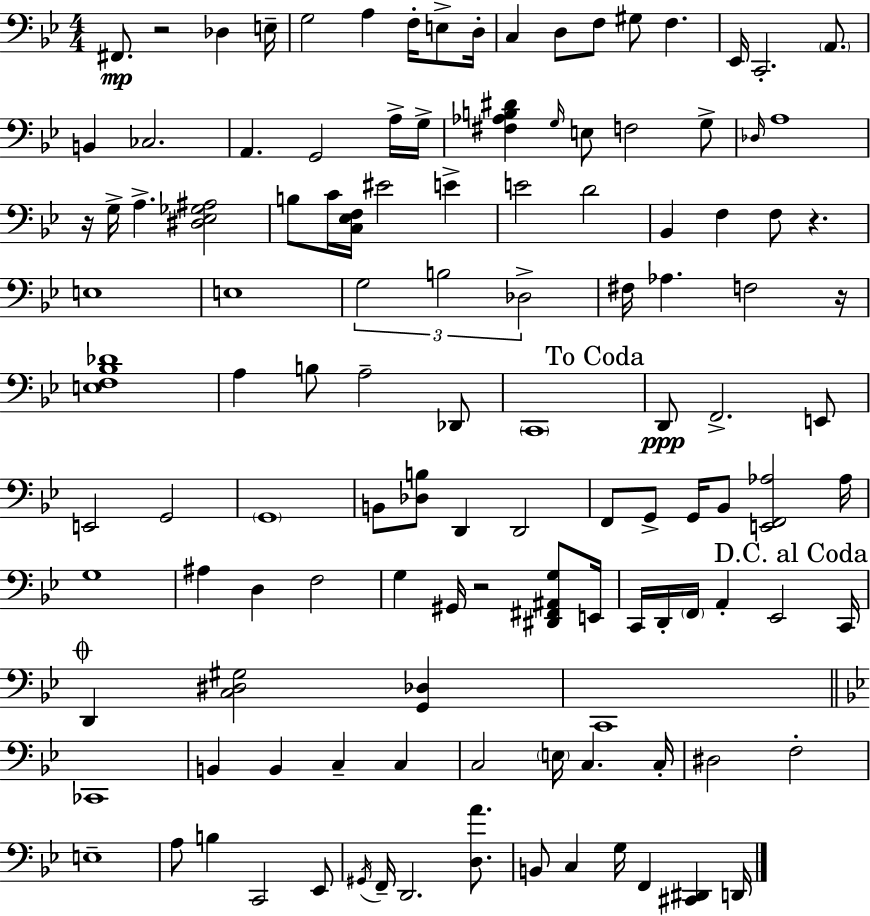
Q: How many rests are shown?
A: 5